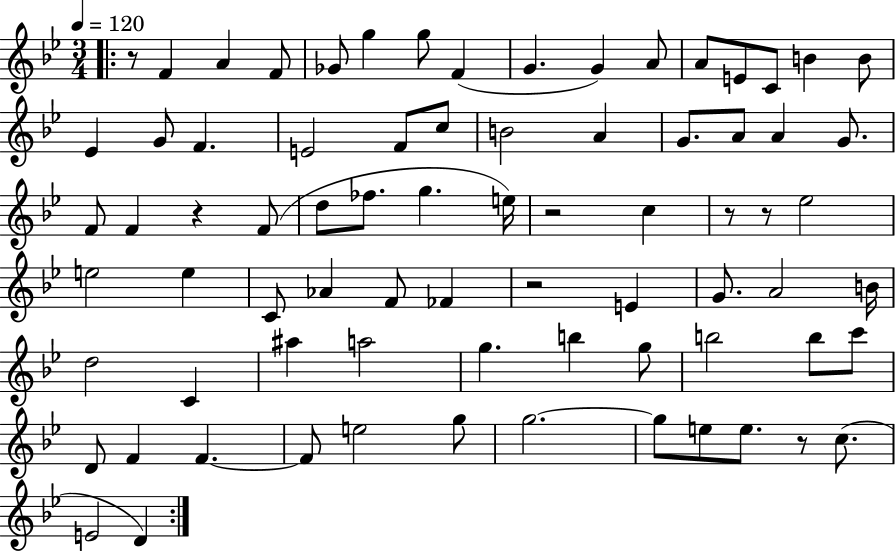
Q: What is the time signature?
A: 3/4